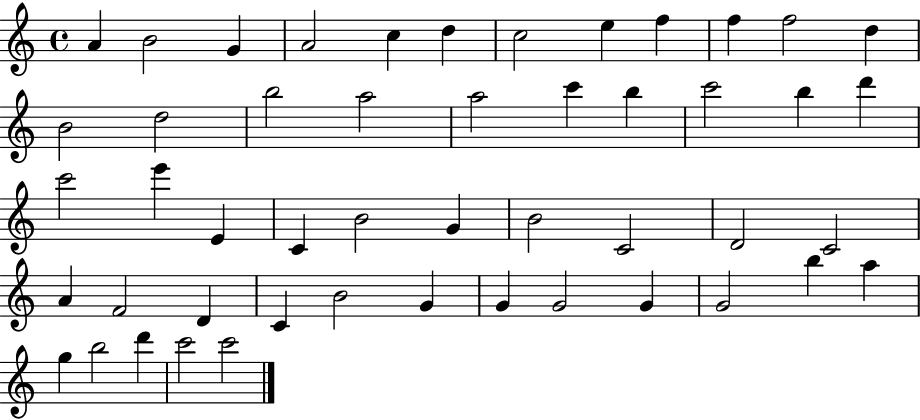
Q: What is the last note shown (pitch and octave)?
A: C6